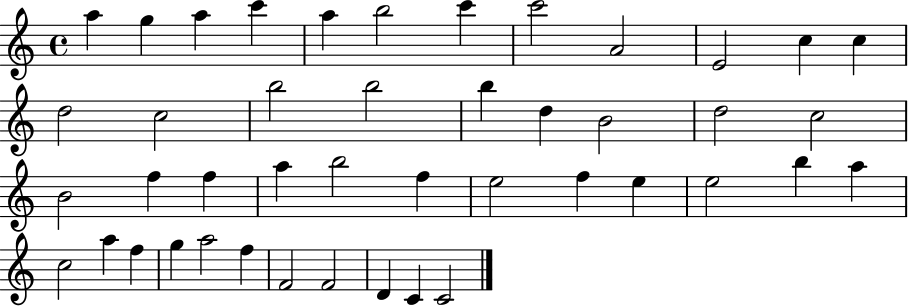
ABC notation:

X:1
T:
M:C
L:1/8
K:C
a2 g2 a2 c'2 | a2 b4 c'2 | c'4 A4 | E4 c2 c2 |
d4 c4 | b4 b4 | b2 d2 B4 | d4 c4 |
B4 f2 f2 | a2 b4 f2 | e4 f2 e2 | e4 b2 a2 |
c4 a2 f2 | g2 a4 f2 | F4 F4 | D2 C2 C4 |]